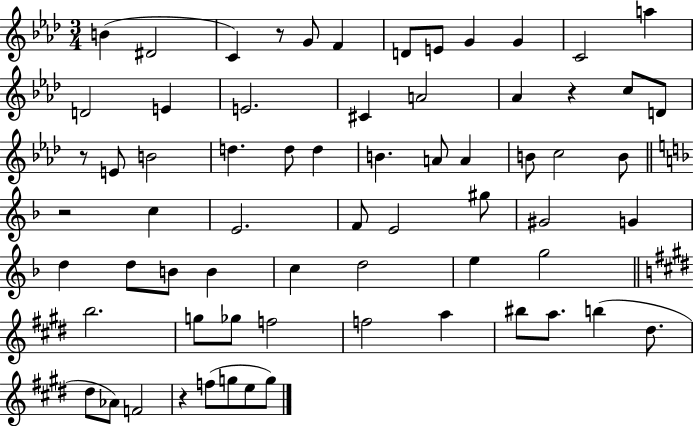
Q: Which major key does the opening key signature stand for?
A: Ab major